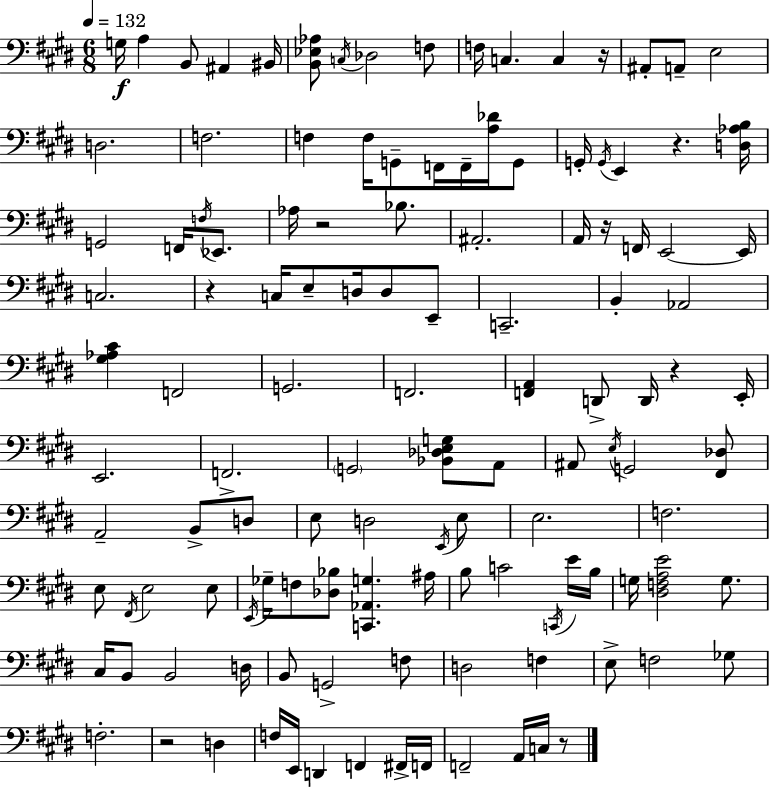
X:1
T:
M:6/8
L:1/8
Q:1/4=132
K:E clef=bass
!f!=G,/2 A,2 B,, ^A,,2 ^B,,/2 | [B,,_E,_A,] {/=C,/2} _D,4 =F, | =F,/2 =C,3 =C,2 z/2 | .^A,, !tenuto!=A,, E,4 |
=D,6 | =F,6 | =F,2 =F,/2 !tenuto!=G,, =F,,/2 !tenuto!=F,,/2 [A,_D]/2 =G,, | .=G,,/2 {/=G,,/2} E,,2 z3 [=D,_A,B,]/2 |
=G,,4 =F,,/2 {/=F,/2} _E,,3/2 | _A,/2 z4 _B,3/2 | .^A,,6 | A,,/2 z/2 =F,,/2 E,,4- E,,/2 |
=C,6 | z2 =C,/2 !tenuto!E, =D,/2 =D, !tenuto!E,, | !tenuto!=C,,6 | .B,,2 _A,,4 |
[G,_A,C]2 =F,,4 | =G,,6 | =F,,6 | [=F,,A,,]2 !accent!=D,, =D,,/2 z2 .E,,/2 |
E,,6 | !accent!=F,,6 | =G,,4 [_B,,_D,E,=G,] A,, | ^A,, {/E,/2} =G,,4 [F,,_D,] |
!tenuto!A,,4 !accent!B,, =D, | E, =D,4 {/E,,/2} E, | E,6 | =F,6 |
E, {/F,,/2} E,4 E, | {/E,,/2} !tenuto!_G,/2 =F, [_D,_B,] [=C,,_A,,=G,]3 ^A,/2 | B, =C4 {/=C,,/2} E/2 B,/2 | =G,/2 [D,=F,A,E]4 =G,3/2 |
C,/2 B,, B,,4 =D,/2 | B,, !accent!=G,,4 =F, | =D,4 =F,2 | !accent!E, =F,4 _G, |
.=F,6 | z4 =D,2 | =F,/2 E,,/2 =D,,2 =F,,2 !accent!^F,,/2 =F,,/2 | !tenuto!=F,,4 A,,/2 =C,/2 z |]